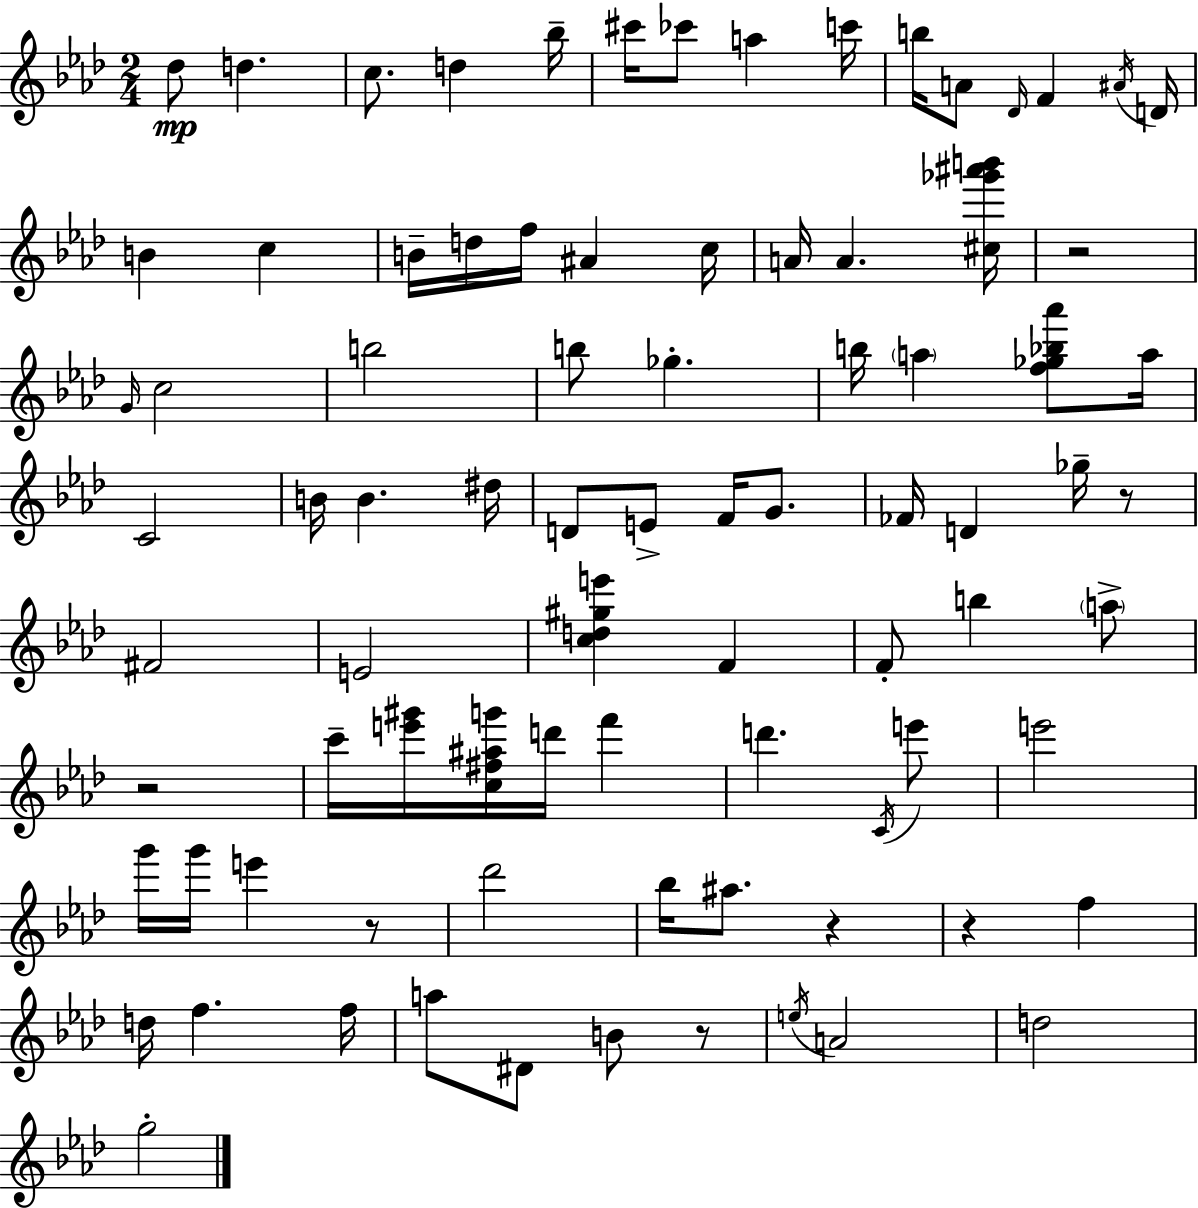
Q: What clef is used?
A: treble